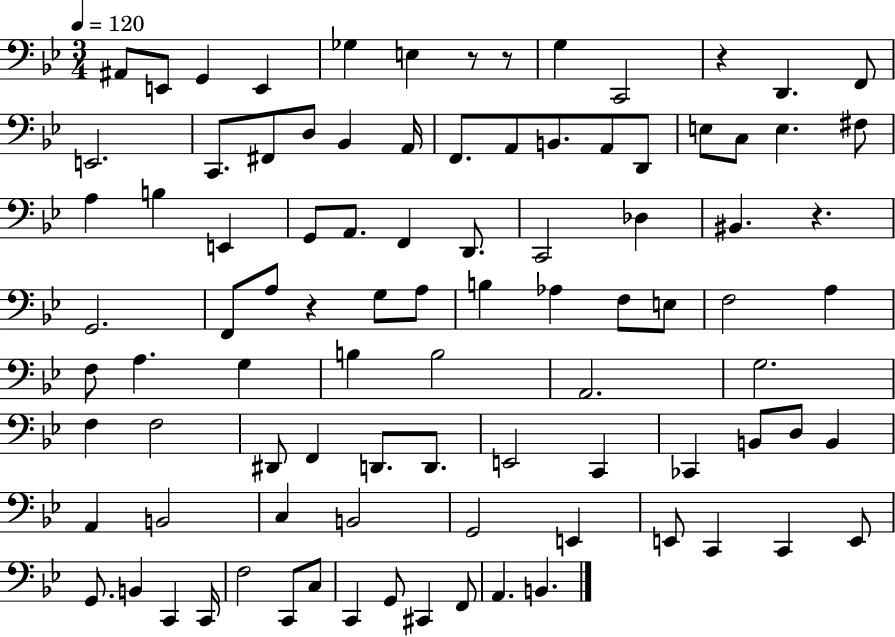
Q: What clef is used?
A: bass